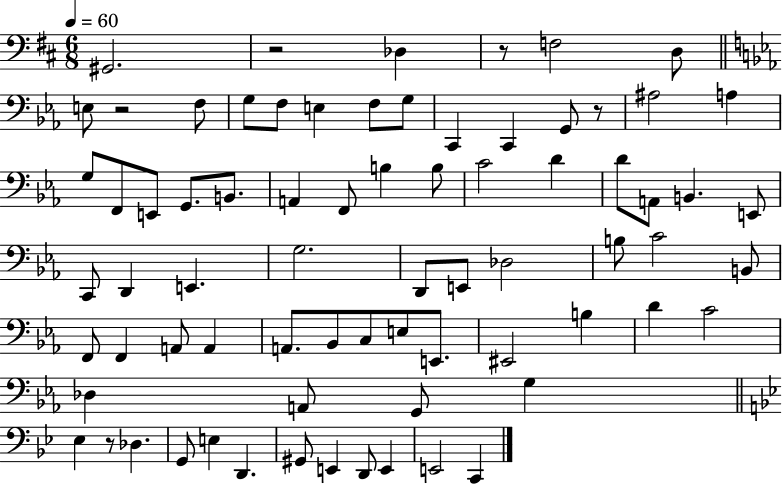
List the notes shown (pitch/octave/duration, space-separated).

G#2/h. R/h Db3/q R/e F3/h D3/e E3/e R/h F3/e G3/e F3/e E3/q F3/e G3/e C2/q C2/q G2/e R/e A#3/h A3/q G3/e F2/e E2/e G2/e. B2/e. A2/q F2/e B3/q B3/e C4/h D4/q D4/e A2/e B2/q. E2/e C2/e D2/q E2/q. G3/h. D2/e E2/e Db3/h B3/e C4/h B2/e F2/e F2/q A2/e A2/q A2/e. Bb2/e C3/e E3/e E2/e. E#2/h B3/q D4/q C4/h Db3/q A2/e G2/e G3/q Eb3/q R/e Db3/q. G2/e E3/q D2/q. G#2/e E2/q D2/e E2/q E2/h C2/q